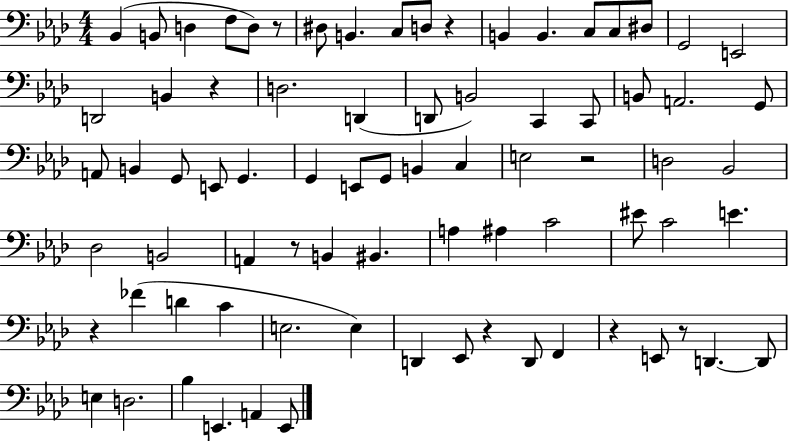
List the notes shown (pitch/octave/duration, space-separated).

Bb2/q B2/e D3/q F3/e D3/e R/e D#3/e B2/q. C3/e D3/e R/q B2/q B2/q. C3/e C3/e D#3/e G2/h E2/h D2/h B2/q R/q D3/h. D2/q D2/e B2/h C2/q C2/e B2/e A2/h. G2/e A2/e B2/q G2/e E2/e G2/q. G2/q E2/e G2/e B2/q C3/q E3/h R/h D3/h Bb2/h Db3/h B2/h A2/q R/e B2/q B#2/q. A3/q A#3/q C4/h E#4/e C4/h E4/q. R/q Fb4/q D4/q C4/q E3/h. E3/q D2/q Eb2/e R/q D2/e F2/q R/q E2/e R/e D2/q. D2/e E3/q D3/h. Bb3/q E2/q. A2/q E2/e